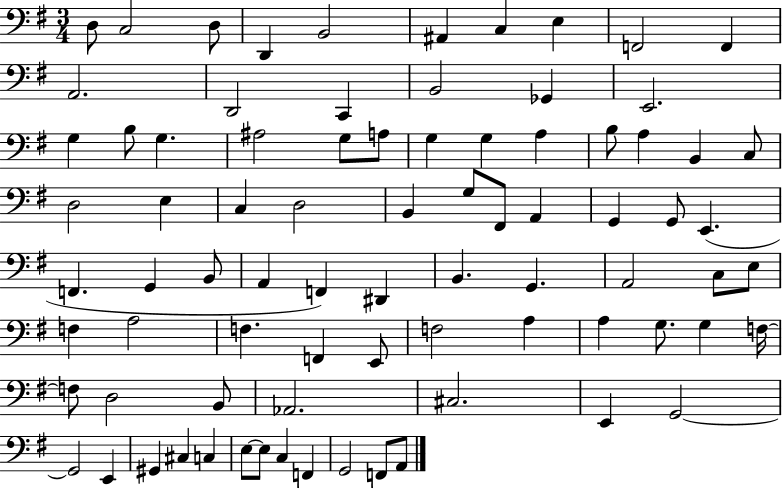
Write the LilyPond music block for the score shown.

{
  \clef bass
  \numericTimeSignature
  \time 3/4
  \key g \major
  d8 c2 d8 | d,4 b,2 | ais,4 c4 e4 | f,2 f,4 | \break a,2. | d,2 c,4 | b,2 ges,4 | e,2. | \break g4 b8 g4. | ais2 g8 a8 | g4 g4 a4 | b8 a4 b,4 c8 | \break d2 e4 | c4 d2 | b,4 g8 fis,8 a,4 | g,4 g,8 e,4.( | \break f,4. g,4 b,8 | a,4 f,4) dis,4 | b,4. g,4. | a,2 c8 e8 | \break f4 a2 | f4. f,4 e,8 | f2 a4 | a4 g8. g4 f16~ | \break f8 d2 b,8 | aes,2. | cis2. | e,4 g,2~ | \break g,2 e,4 | gis,4 cis4 c4 | e8~ e8 c4 f,4 | g,2 f,8 a,8 | \break \bar "|."
}